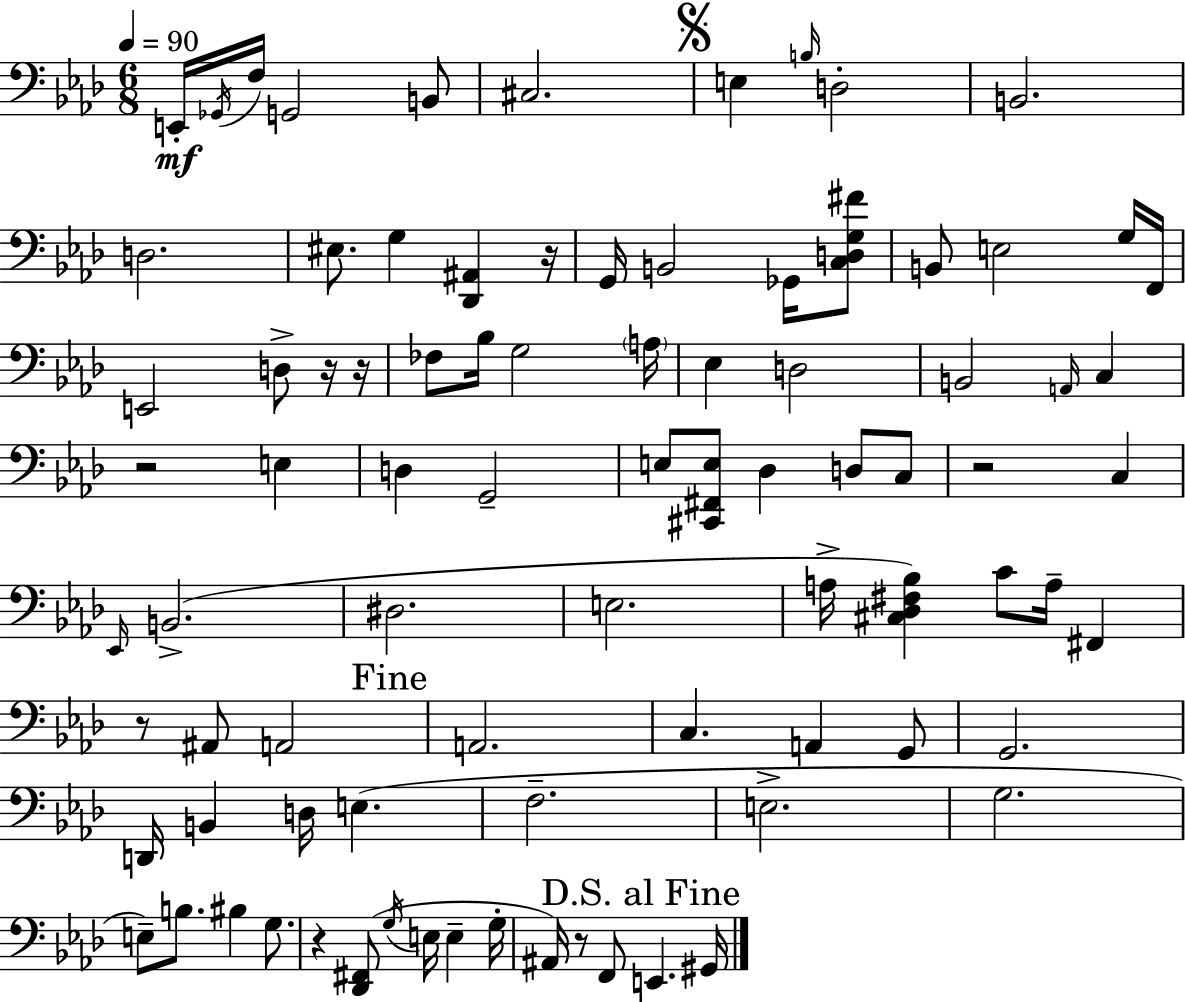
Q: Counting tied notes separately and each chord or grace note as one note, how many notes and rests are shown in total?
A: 86